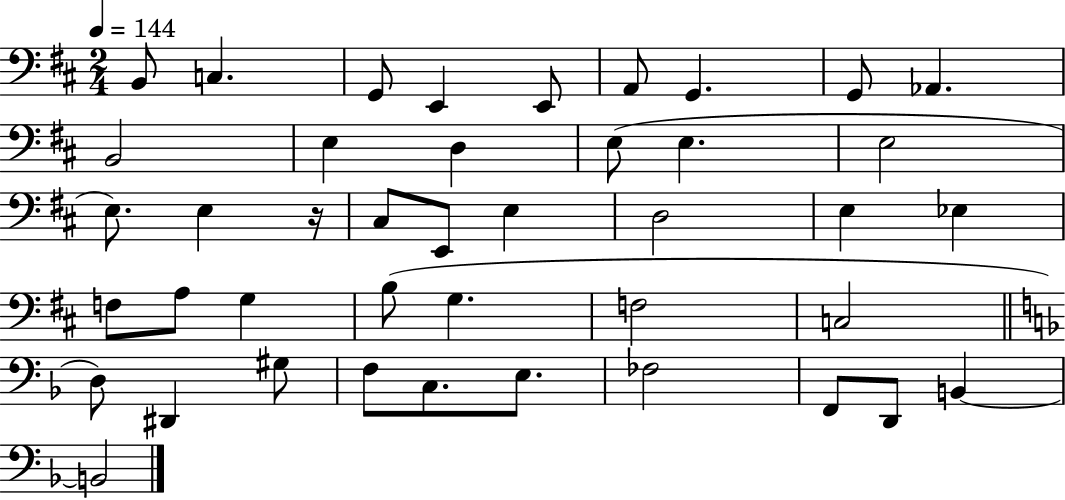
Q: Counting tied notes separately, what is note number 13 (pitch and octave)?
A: E3